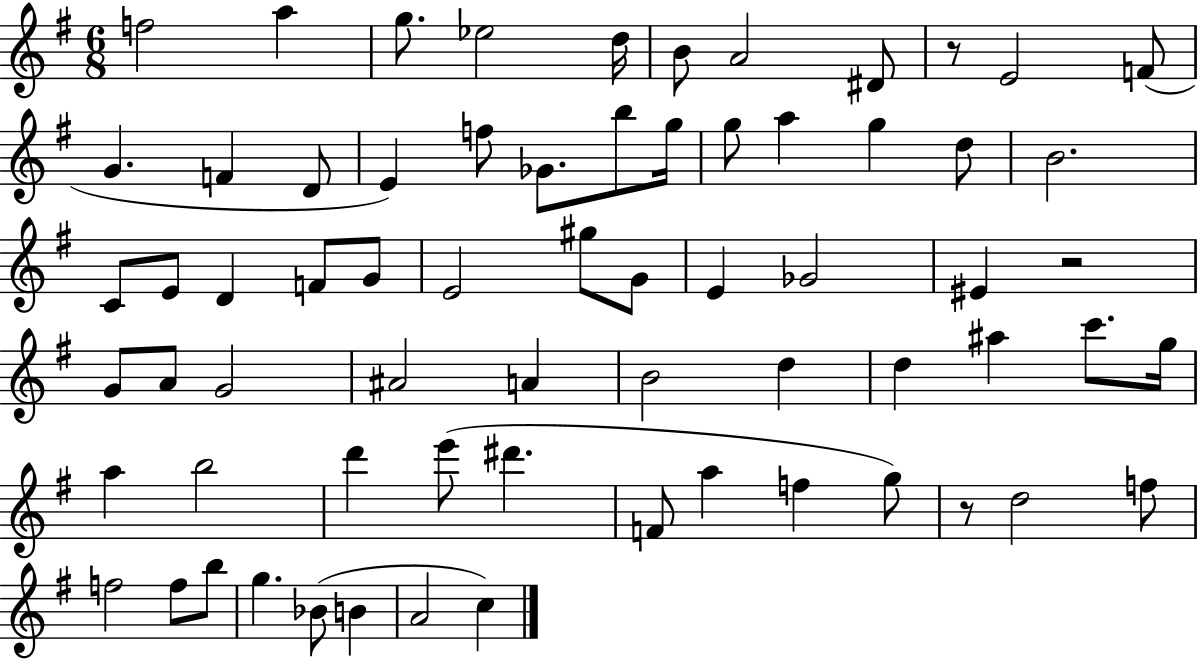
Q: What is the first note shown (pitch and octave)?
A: F5